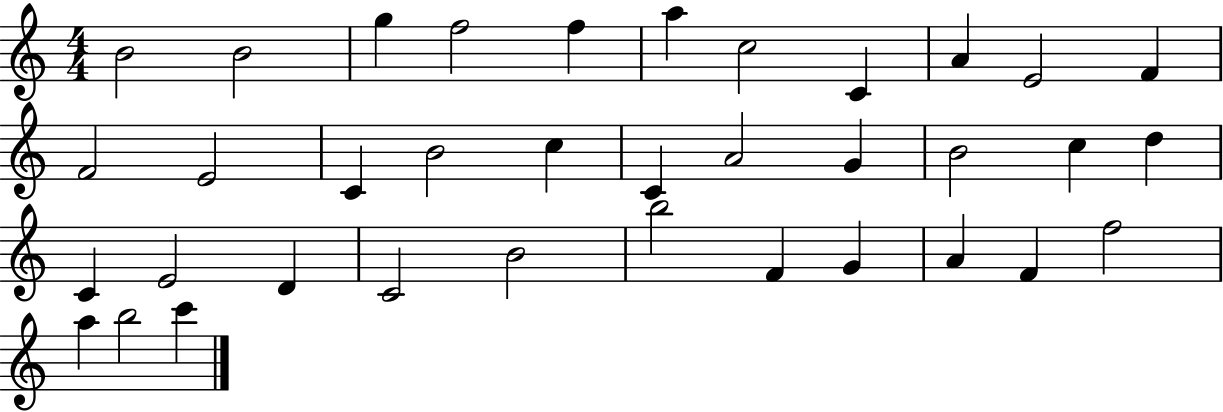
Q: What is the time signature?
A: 4/4